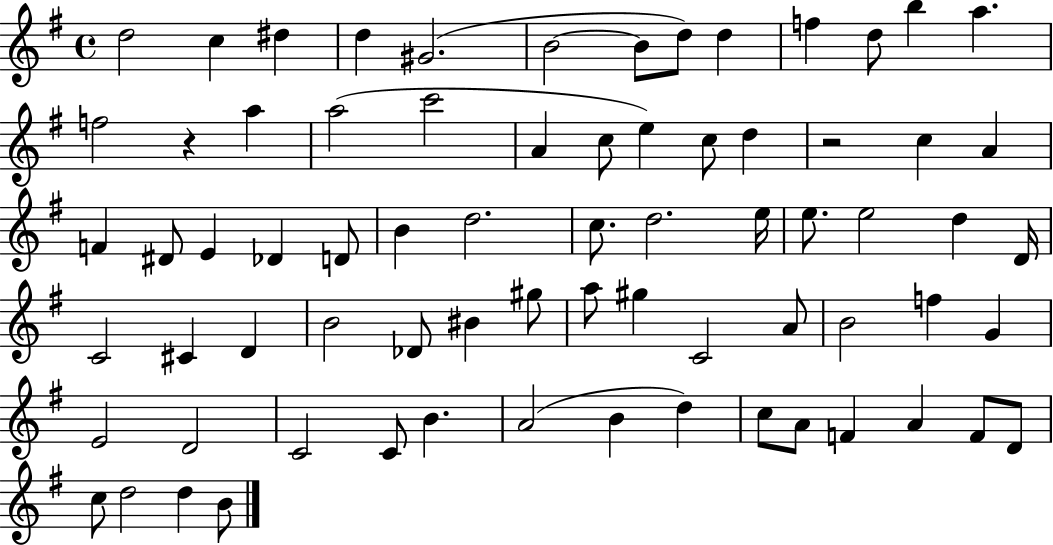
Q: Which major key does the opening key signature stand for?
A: G major